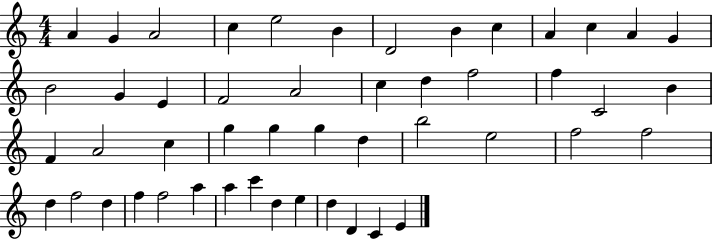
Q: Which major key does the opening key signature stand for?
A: C major